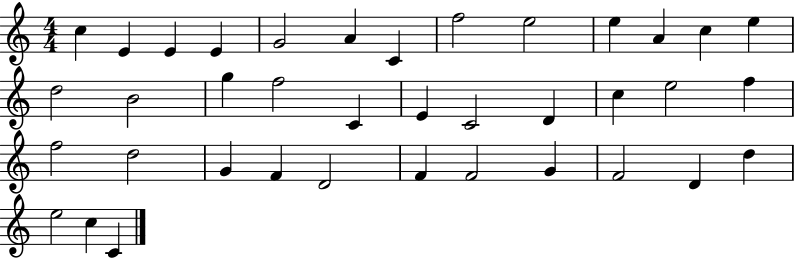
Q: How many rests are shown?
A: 0